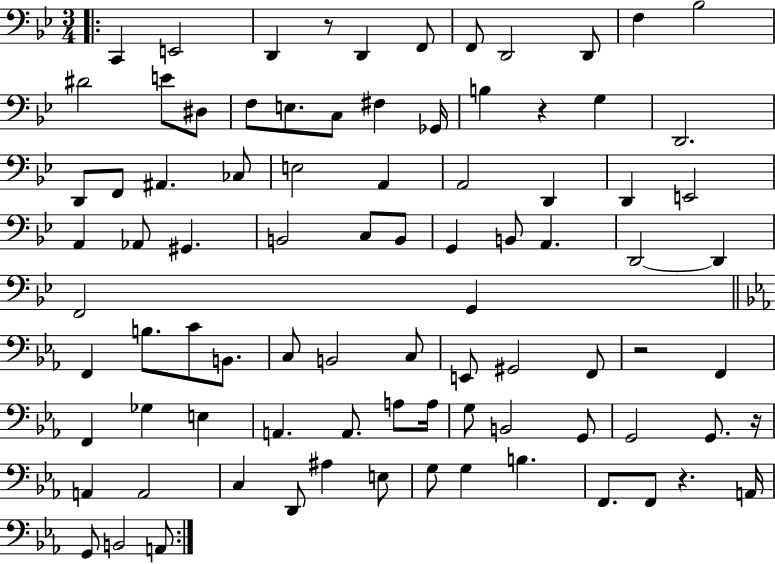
X:1
T:
M:3/4
L:1/8
K:Bb clef=bass
|: C,,2 =E,,4 | D,,2 z D,,2 F,, | F,, D,,4 D,, | F,2 B,4 |
^D4 =E ^D, | F, =E,3/2 C, ^F,2 _G,,/2 | =B,2 z2 G,2 | D,,6 |
D,, F,, ^A,,3 _C, | =E,4 A,,2 | A,,4 D,,2 | D,,2 =E,,4 |
A,,2 _A,, ^G,,3 | =B,,4 C, =B,, | G,,2 =B,, A,,3 | D,,4- D,,2 |
F,,4 G,,2 ||
K:Eb clef=bass
F,,2 =B,3/2 C =B,,3/2 | C, =B,,4 C, | =E,, ^G,,4 F,, | z4 F,,2 |
F,,2 _G,2 =E,2 | =A,,3 =A,,3/2 =A, =A,/2 | G, =B,,4 G,, | G,,4 G,,3/2 z/2 |
=A,,2 =A,,4 | C,2 D,, ^A,2 =E, | G, G,2 =B,3 | F,,3/2 F,, z3 =A,,/2 |
G,, =B,,4 =A,, :|